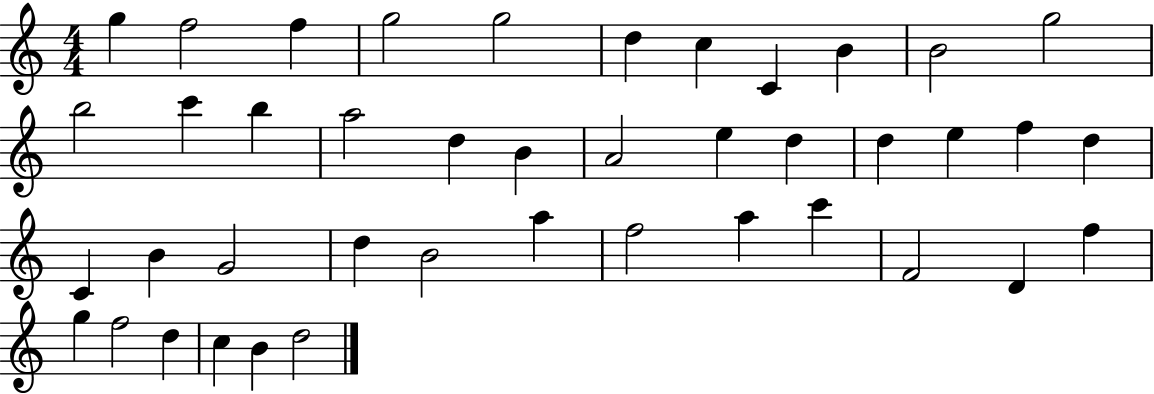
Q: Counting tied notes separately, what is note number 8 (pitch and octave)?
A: C4